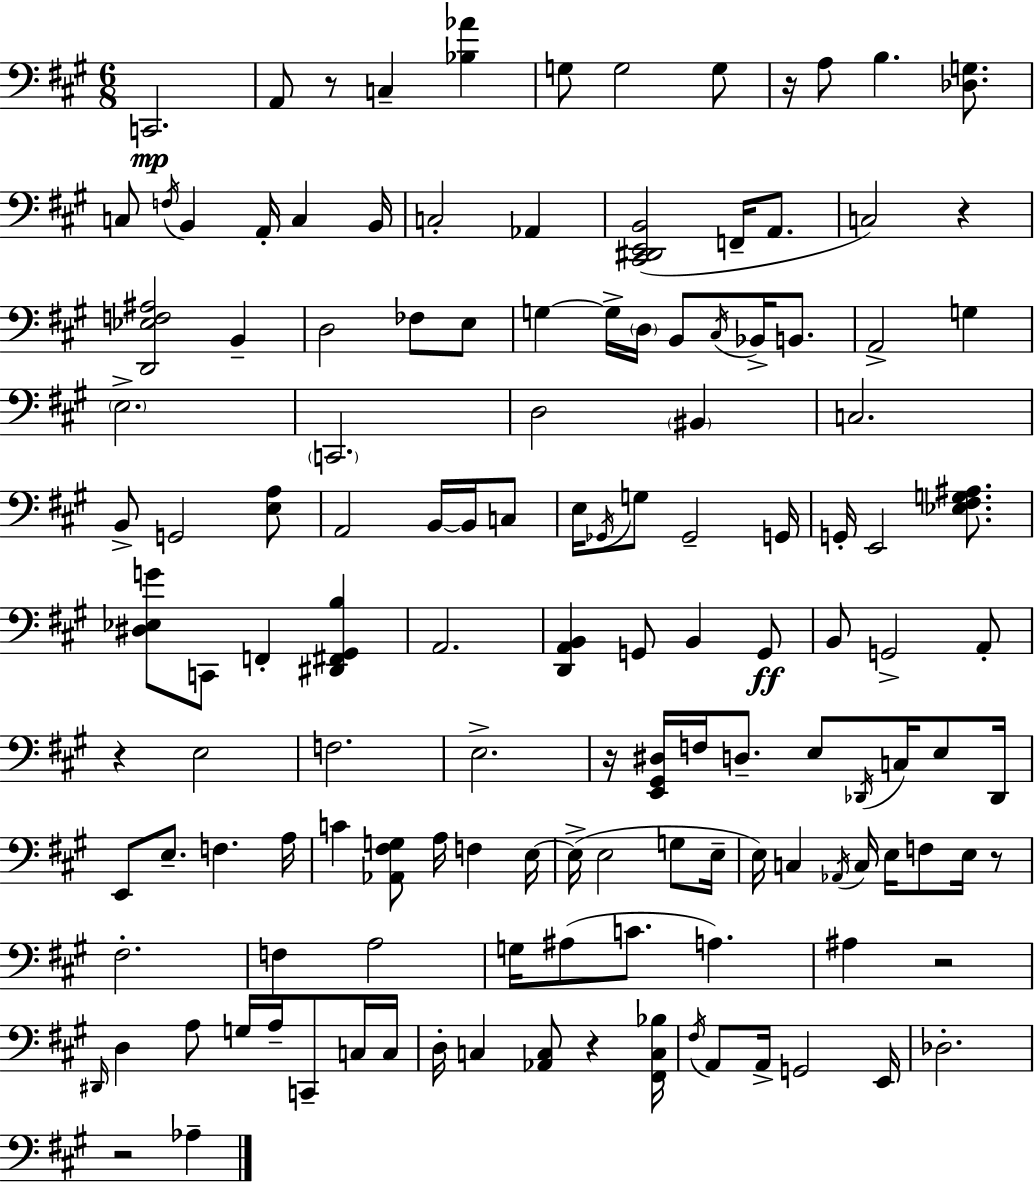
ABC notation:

X:1
T:
M:6/8
L:1/8
K:A clef=bass
!mp!=C,,6 | A,, z !tenuto!=C,2 [_B,_A]2 | =G, =G,4 =G, | z/2 A, B,3 [_D,=G,]3/2 |
=C, {/=F,/2} B,,2 .A,,/2 =C,2 B,,/2 | .=C,4 _A,,2 | ([C,,^D,,E,,B,,]4 !tenuto!=F,,/2 A,,3/2 | =C,4) z2 |
[D,,_E,=F,^A,]4 !tenuto!B,,2 | D,4 _F, E, | =G,2- !accent!=G,/2 D,/2 B,, {/C,/2} !accent!_B,,/2 =B,,3/2 | !accent!A,,4 =G,2 |
!accent!E,6 | =C,,6 | D,4 ^B,,2 | =C,6 |
!accent!B,, =G,,4 [E,A,] | A,,4 B,,/2- B,,/2 =C, | E,/2 {/_G,,/2} =G, !tenuto!_G,,4 =G,,/2 | .=G,,/2 E,,4 [_E,F,=G,^A,]3/2 |
[^D,_E,=G] =C,, .=F,,2 [^D,,^F,,^G,,B,]2 | A,,6 | [D,,A,,B,,]2 =G,, B,,2 !ff!=G,, | B,, !accent!=G,,4 .A,, |
z2 E,4 | =F,6 | !accent!E,6 | z/2 [E,,G,,^D,]/2 =F,/2 !tenuto!=D,3/2 E, {/_D,,/2} =C,/2 E, _D,,/2 |
E,, !tenuto!E,3/2 =F,3 A,/2 | =C2 [_A,,F,=G,] =A,/2 =F,2 E,/2- | (!accent!E,/2 E,4 =G, !tenuto!E,/2 | E,/2) =C,2 {/_A,,/2} =C,/2 E,/2 =F, E,/2 z |
.F,6 | =F,2 A,4 | =G,/2 (^A, =C3/2 =A,3) | ^A,2 z4 |
{^D,,/2} =D,2 A, =G,/2 !tenuto!A,/2 !tenuto!=C,, =C,/2 =C,/2 | .D,/2 =C,2 [_A,,=C,] z2 [F,,=C,_B,]/2 | {/F,/2} A,, !accent!A,,/2 =G,,4 E,,/2 | ._D,6 |
z4 !tenuto!_A,2 |]